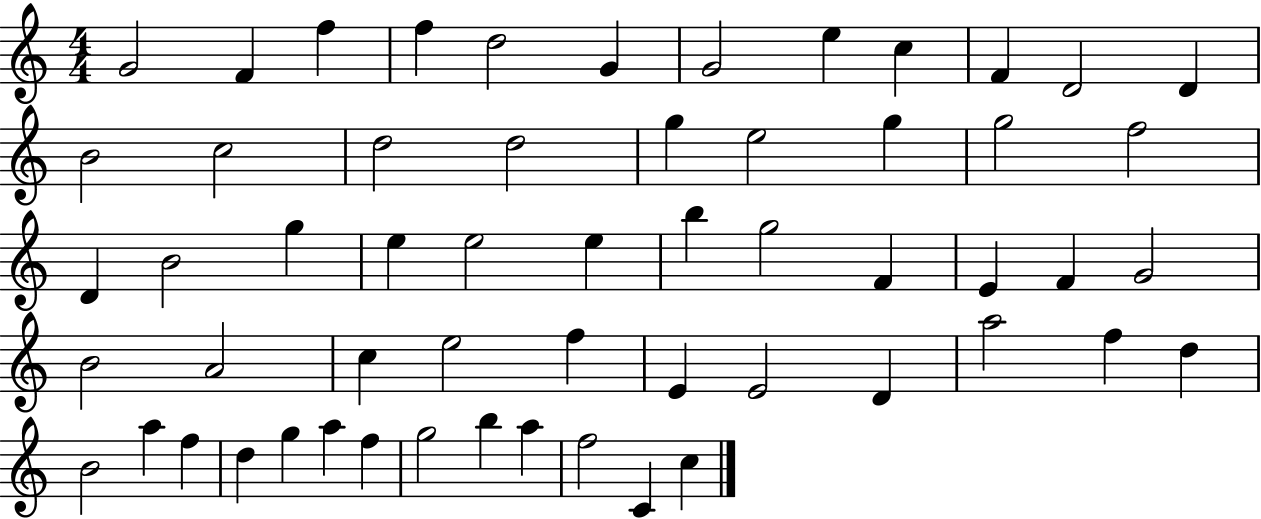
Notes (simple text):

G4/h F4/q F5/q F5/q D5/h G4/q G4/h E5/q C5/q F4/q D4/h D4/q B4/h C5/h D5/h D5/h G5/q E5/h G5/q G5/h F5/h D4/q B4/h G5/q E5/q E5/h E5/q B5/q G5/h F4/q E4/q F4/q G4/h B4/h A4/h C5/q E5/h F5/q E4/q E4/h D4/q A5/h F5/q D5/q B4/h A5/q F5/q D5/q G5/q A5/q F5/q G5/h B5/q A5/q F5/h C4/q C5/q